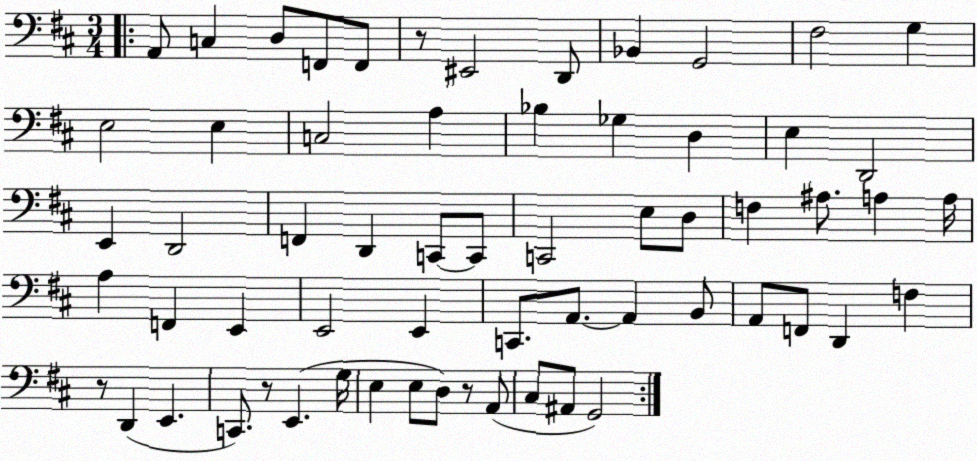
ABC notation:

X:1
T:
M:3/4
L:1/8
K:D clef=bass
|: A,, =C,2 D, =F,, =F,, | z ^E,,4 D,, | _B,,2 G,,4 | F,4 G,2 |
E,4 E,2 | =C,4 A,2 | _B,2 _G,2 D,2 | E,2 D,,4 |
E,,2 D,,4 | =F,,2 D,,2 =C,,- =C,, | =C,,4 E, D, | =F,2 ^A,3/2 =A,2 =A,/2 |
A,2 =F,,2 E,,2 | E,,4 E,,2 | =C,,3/2 A,,3/2- A,,2 B,, | A,, =F,, D,,2 =F,2 |
z (D,,2 E,,3 | =C,,3/2) z (E,,3 G,/2 | E,2 E, D,) z (A,, | C, ^A,, G,,4) :|